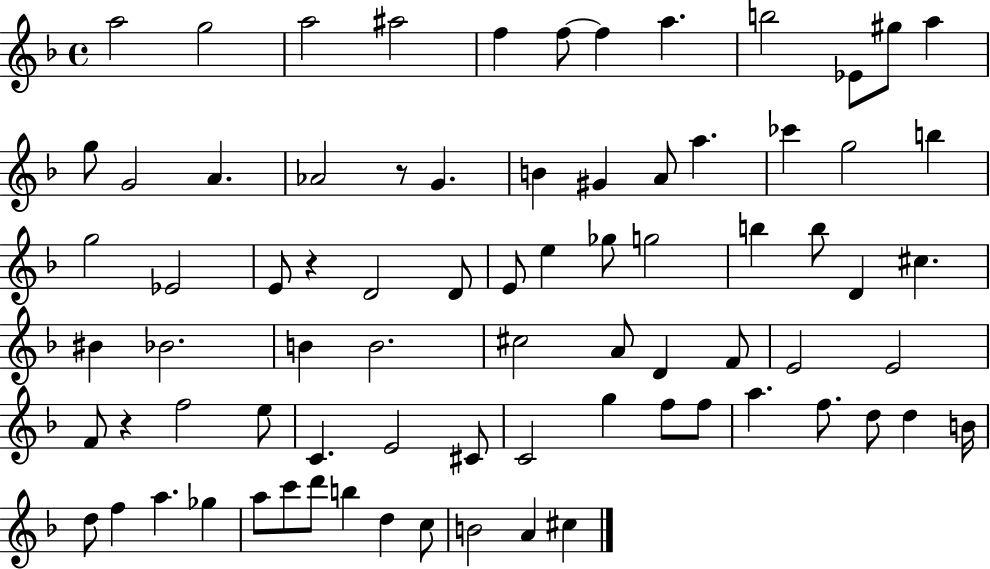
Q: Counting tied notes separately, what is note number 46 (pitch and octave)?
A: E4